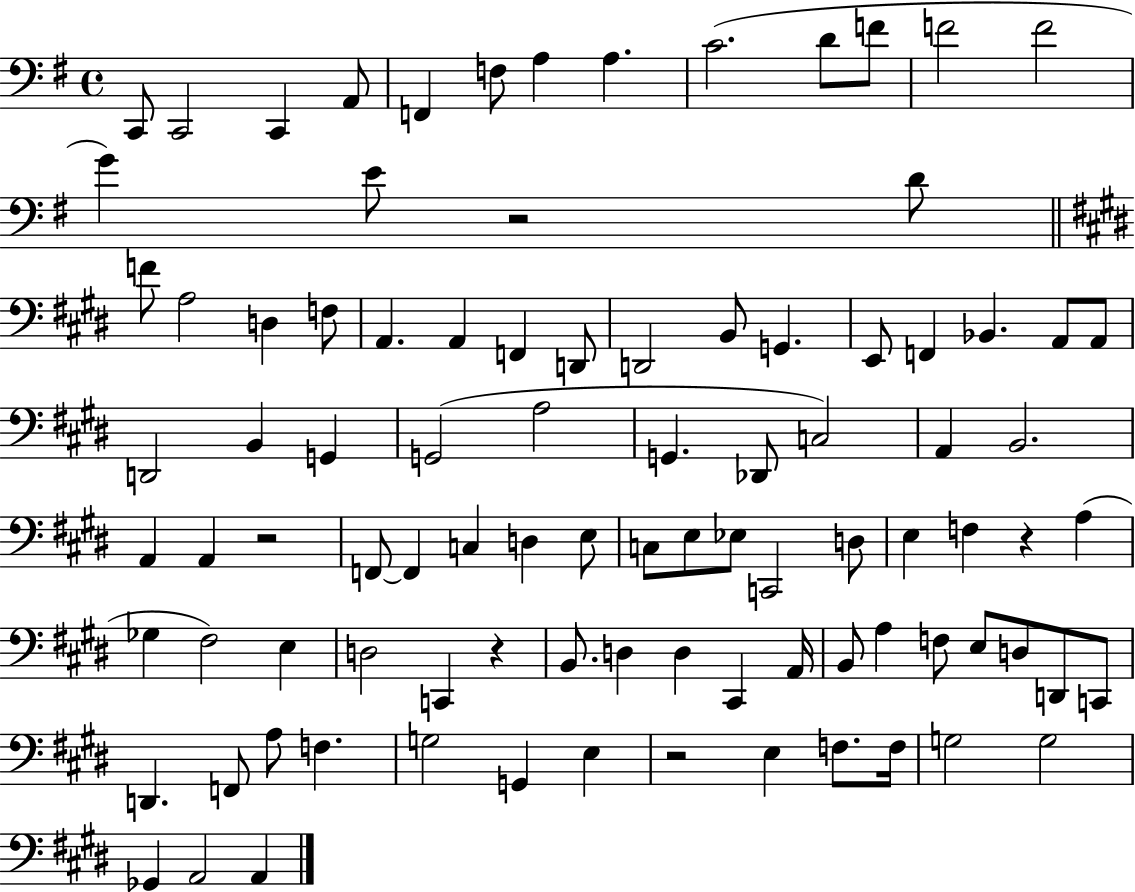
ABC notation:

X:1
T:
M:C
L:1/8
K:G clef=bass
C,, C,,4 C,,2 A,, | =F,,2 =F, A,2 A,3 | (C6 D =F | =F4 =F4 |
G2) E z4 D ||
K:E clef=bass
=F A,4 =D,2 =F, | A,,3 A,,2 =F,,2 =D,, | =D,,4 B,, =G,,3 | E,, =F,,2 _B,,3 A,, A,, |
=D,,4 B,,2 =G,,2 | (=G,,4 A,4 | =G,,3 _D,, =C,4) | A,,2 B,,6 |
A,,2 A,,2 z4 | =F,,- =F,,2 =C,2 =D,2 E, | =C, E, _E, =C,,4 =D, | E,2 =F,2 z2 (A,2 |
_G,2 F,4) E,2 | =D,4 =C,,2 z2 | B,,3/2 =D,2 =D,2 C,,2 A,,/2 | B,, A,2 =F, E, =D, =D,, =C,, |
=D,,3 =F,, A, =F,3 | =G,4 =G,,2 E,2 | z4 E,2 =F,3/2 =F,/2 | =G,4 =G,4 |
_G,,2 A,,4 A,,2 |]